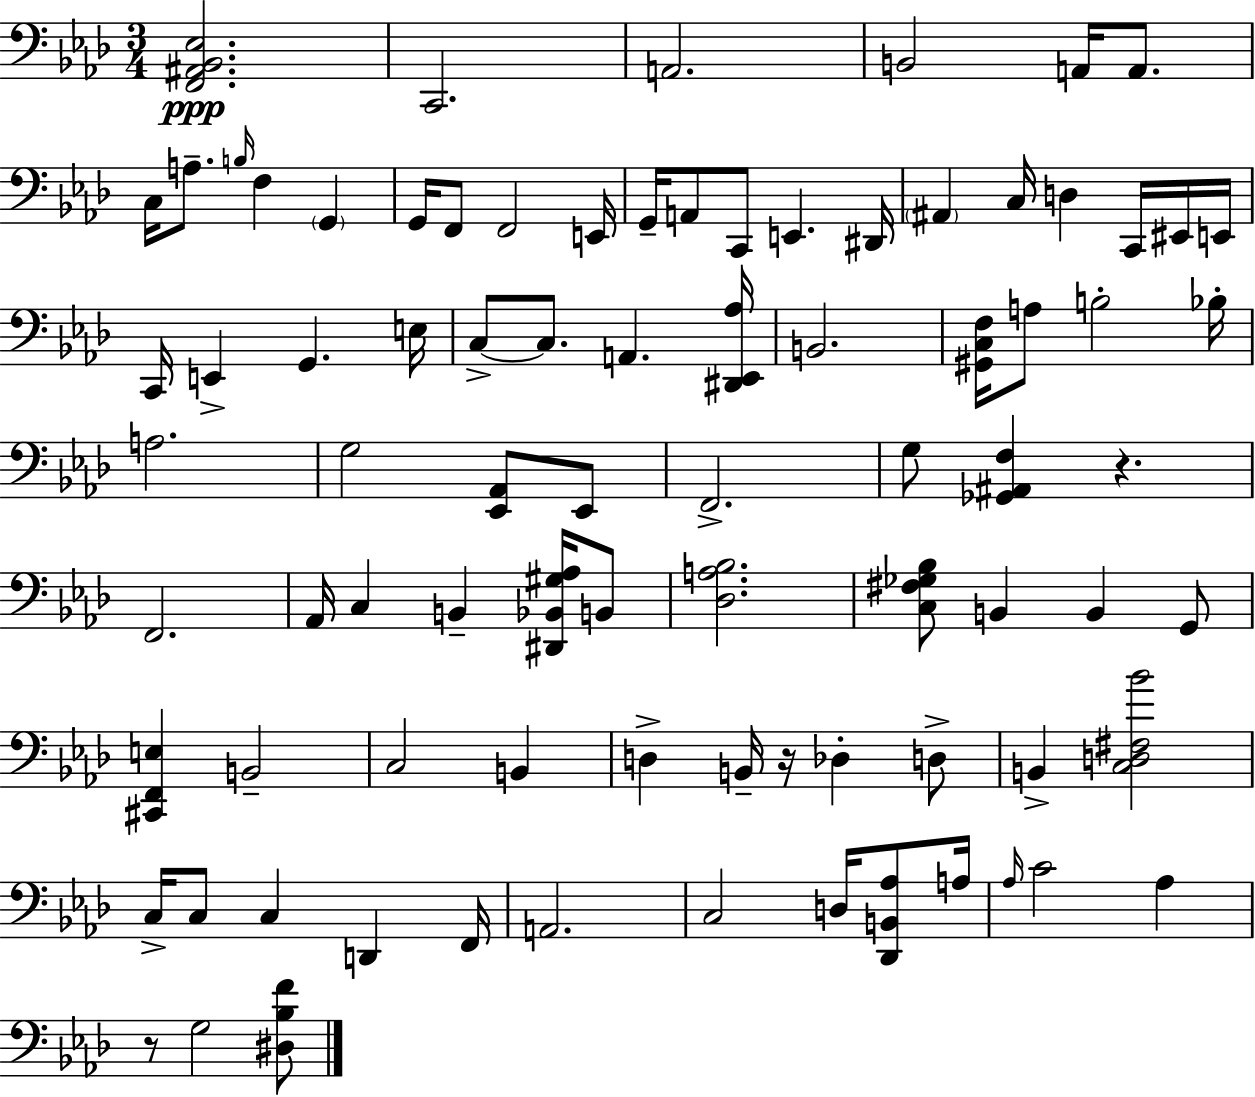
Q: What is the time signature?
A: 3/4